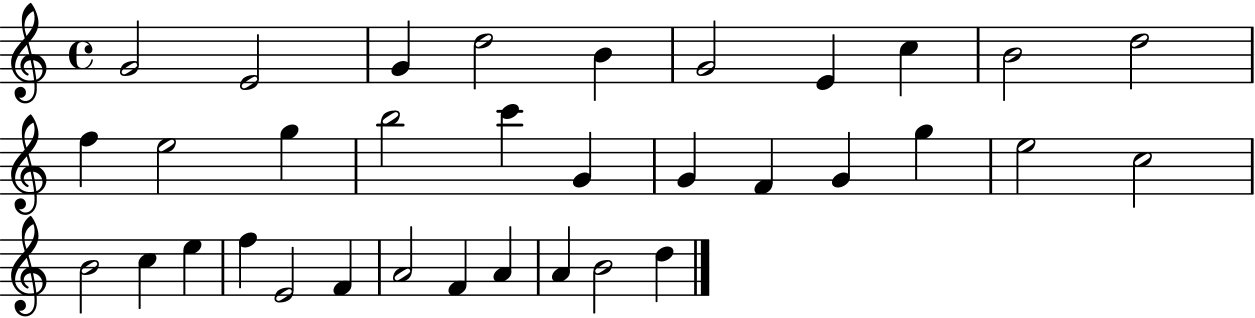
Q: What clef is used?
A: treble